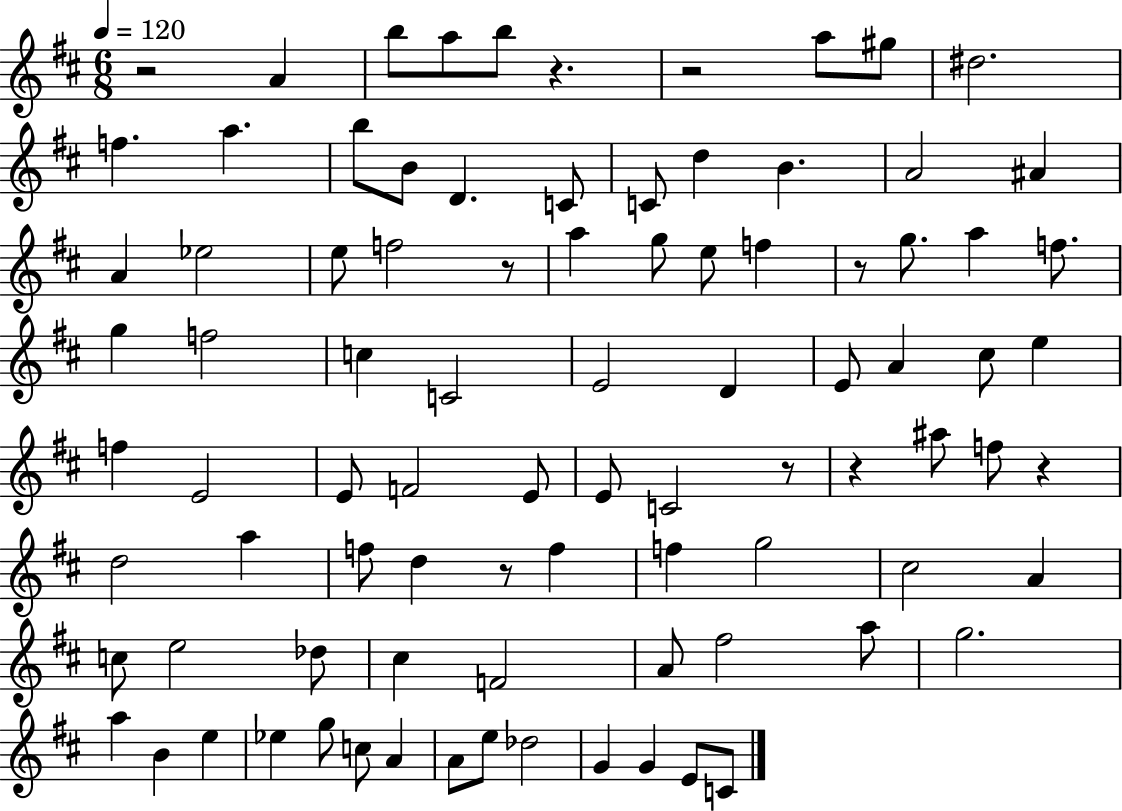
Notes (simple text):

R/h A4/q B5/e A5/e B5/e R/q. R/h A5/e G#5/e D#5/h. F5/q. A5/q. B5/e B4/e D4/q. C4/e C4/e D5/q B4/q. A4/h A#4/q A4/q Eb5/h E5/e F5/h R/e A5/q G5/e E5/e F5/q R/e G5/e. A5/q F5/e. G5/q F5/h C5/q C4/h E4/h D4/q E4/e A4/q C#5/e E5/q F5/q E4/h E4/e F4/h E4/e E4/e C4/h R/e R/q A#5/e F5/e R/q D5/h A5/q F5/e D5/q R/e F5/q F5/q G5/h C#5/h A4/q C5/e E5/h Db5/e C#5/q F4/h A4/e F#5/h A5/e G5/h. A5/q B4/q E5/q Eb5/q G5/e C5/e A4/q A4/e E5/e Db5/h G4/q G4/q E4/e C4/e